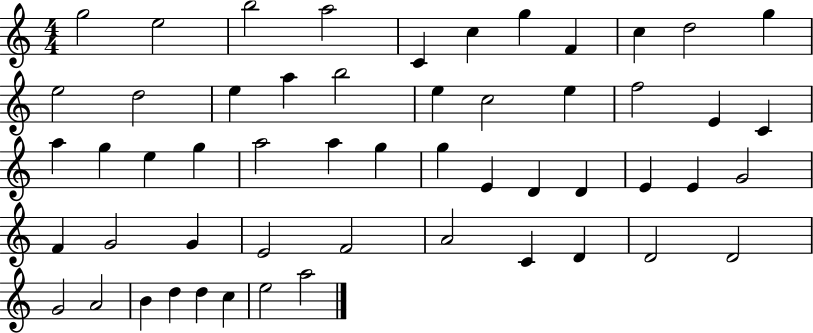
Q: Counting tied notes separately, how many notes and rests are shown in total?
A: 54